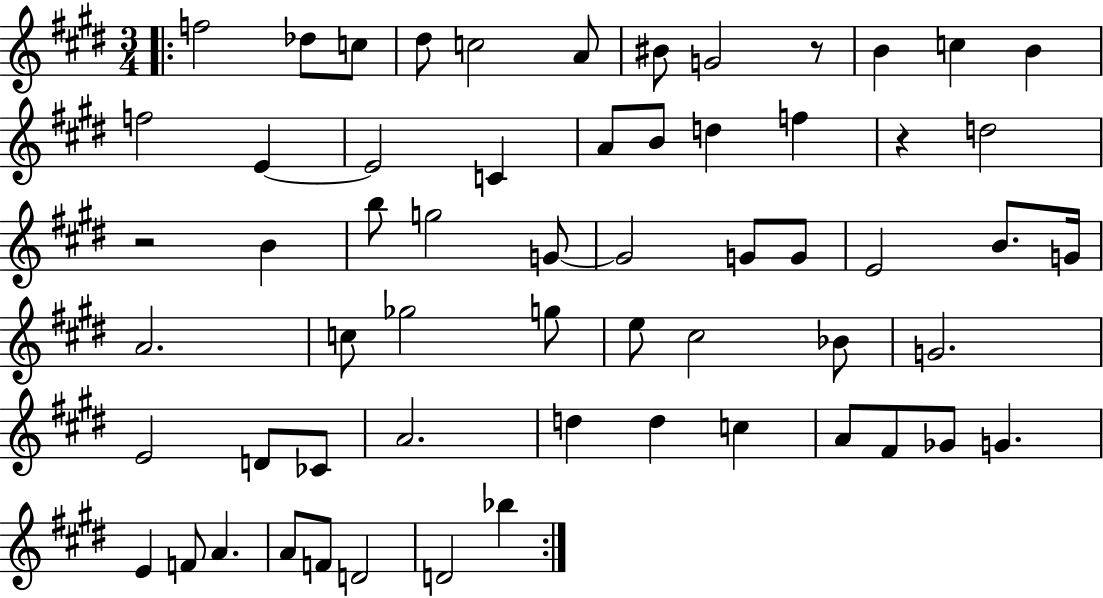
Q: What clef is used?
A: treble